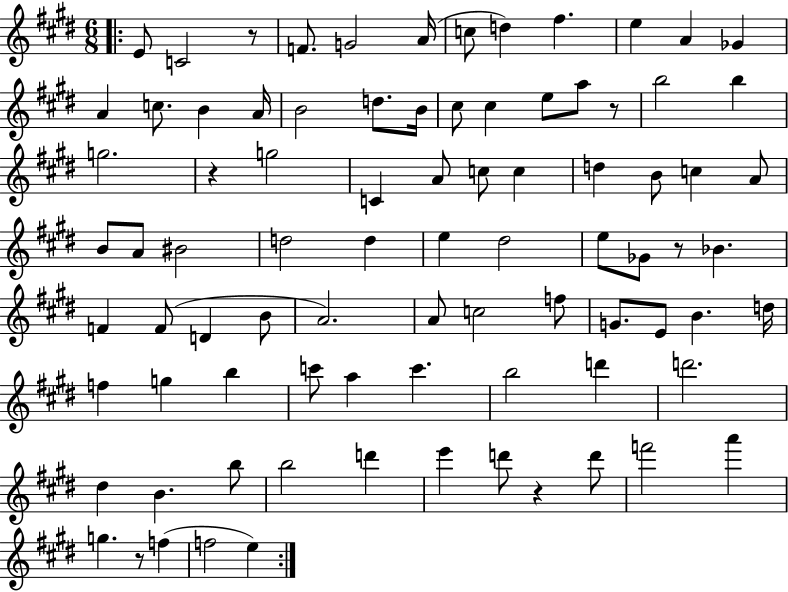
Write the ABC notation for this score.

X:1
T:
M:6/8
L:1/8
K:E
|: E =C4 z | =F3/2 =G4 (A/2 | =c =d2) f3 | e2 A2 _G2 |
A2 =c3/2 B2 A/2 | B4 =d3/2 B/2 | c c2 e a z | b4 b2 |
=g6 | z2 =g4 | =C2 A =c =c2 | =d2 B =c2 A |
B A ^B4 | =d4 =d2 | e2 d4 | e _G z _B3 |
=F2 (=F =D2 B | A6) | A =c4 =f | =G3/2 E B3 =d/2 |
=f2 =g2 b2 | =c' a2 =c'3 | b4 =d'2 | =d'6 |
d2 B3 b | b4 =d'2 | e'2 =d' z2 =d' | =f'4 a'2 |
=g3 z (=f2 | =f4 e2) :|